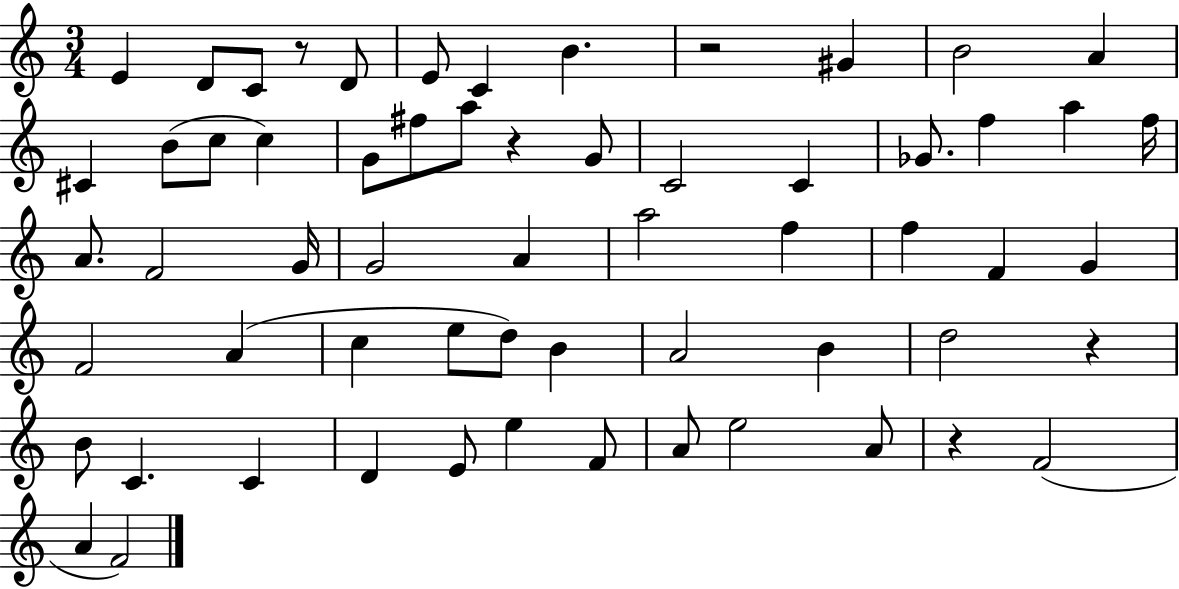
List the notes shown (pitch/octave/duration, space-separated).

E4/q D4/e C4/e R/e D4/e E4/e C4/q B4/q. R/h G#4/q B4/h A4/q C#4/q B4/e C5/e C5/q G4/e F#5/e A5/e R/q G4/e C4/h C4/q Gb4/e. F5/q A5/q F5/s A4/e. F4/h G4/s G4/h A4/q A5/h F5/q F5/q F4/q G4/q F4/h A4/q C5/q E5/e D5/e B4/q A4/h B4/q D5/h R/q B4/e C4/q. C4/q D4/q E4/e E5/q F4/e A4/e E5/h A4/e R/q F4/h A4/q F4/h